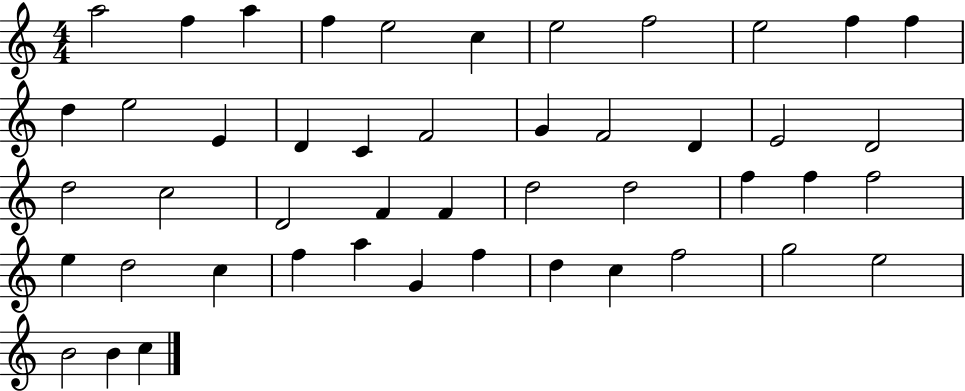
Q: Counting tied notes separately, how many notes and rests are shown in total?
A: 47